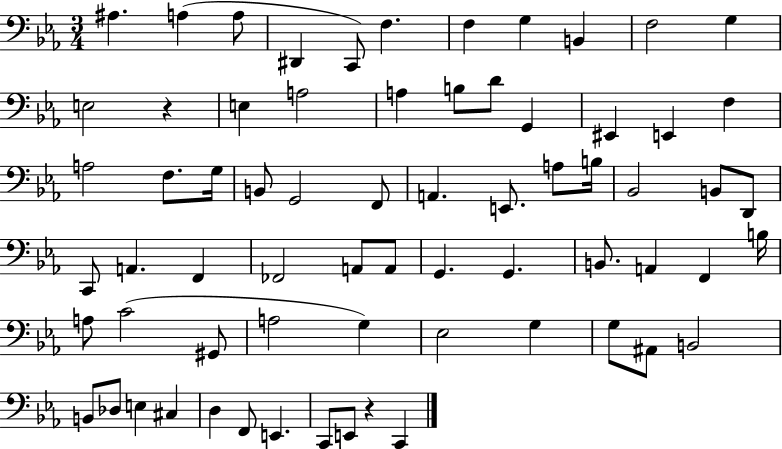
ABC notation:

X:1
T:
M:3/4
L:1/8
K:Eb clef=bass
^A,3 (=A,2 =A, | ^D,,2 C,,) F,3 | F,2 G,2 =B,,2 | F,4 G,2 |
=E,4 z2 | =E,2 =A,4 | =A,2 =B, D G,,2 | ^E,,2 =E,,2 F,2 |
=A,4 F,3/2 G,/2 | =B,, G,,4 F,, | =A,,3 =E,,3/2 =A, =B,/2 | B,,4 =B,, D,, |
C,, =A,,3 F,,2 | _F,,4 =A,, =A,, | G,,3 G,,3 | =B,,3/2 =A,,2 F,,2 =B,/2 |
=A, (C4 ^G,, | =A,4 G,2) | E,4 G,2 | G, ^A,, =B,,4 |
=B,, _D, =E,2 ^C,2 | D,2 F,, =E,,3 | C,, =E,, z2 C,,2 |]